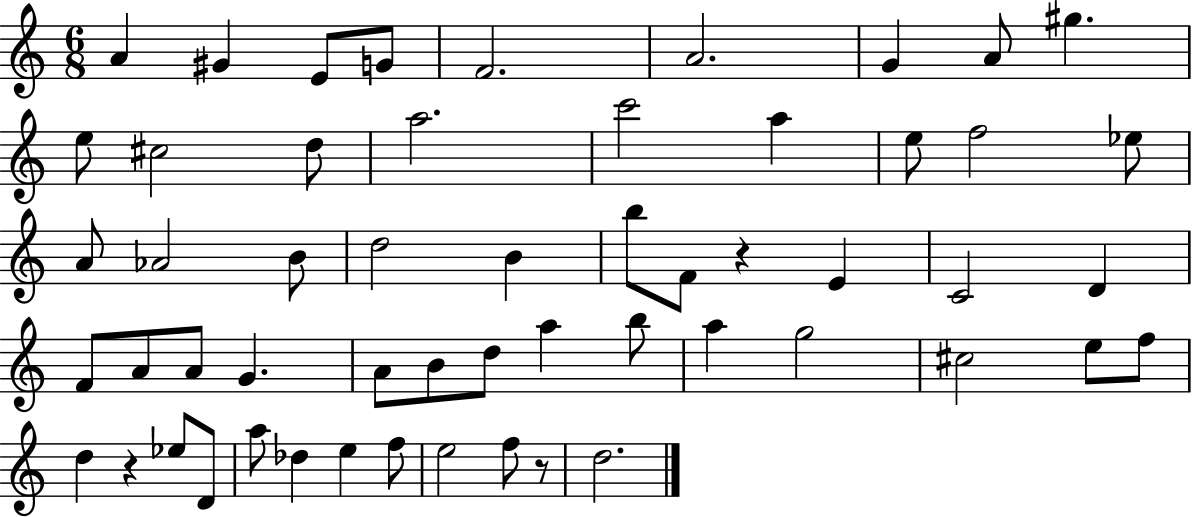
A4/q G#4/q E4/e G4/e F4/h. A4/h. G4/q A4/e G#5/q. E5/e C#5/h D5/e A5/h. C6/h A5/q E5/e F5/h Eb5/e A4/e Ab4/h B4/e D5/h B4/q B5/e F4/e R/q E4/q C4/h D4/q F4/e A4/e A4/e G4/q. A4/e B4/e D5/e A5/q B5/e A5/q G5/h C#5/h E5/e F5/e D5/q R/q Eb5/e D4/e A5/e Db5/q E5/q F5/e E5/h F5/e R/e D5/h.